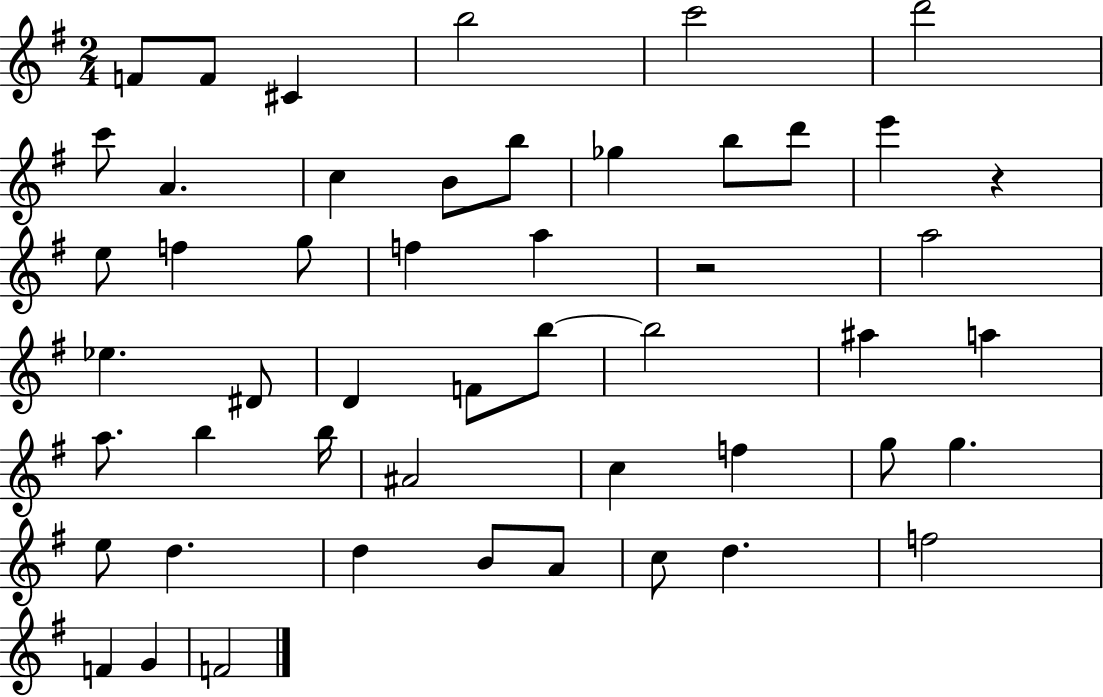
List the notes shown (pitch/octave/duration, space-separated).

F4/e F4/e C#4/q B5/h C6/h D6/h C6/e A4/q. C5/q B4/e B5/e Gb5/q B5/e D6/e E6/q R/q E5/e F5/q G5/e F5/q A5/q R/h A5/h Eb5/q. D#4/e D4/q F4/e B5/e B5/h A#5/q A5/q A5/e. B5/q B5/s A#4/h C5/q F5/q G5/e G5/q. E5/e D5/q. D5/q B4/e A4/e C5/e D5/q. F5/h F4/q G4/q F4/h